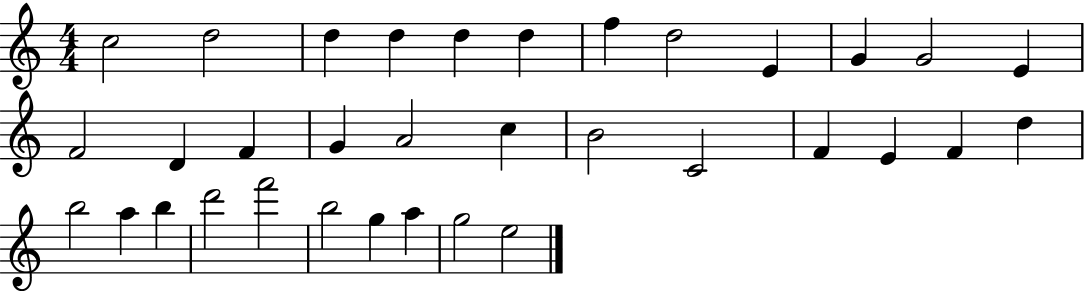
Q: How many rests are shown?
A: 0